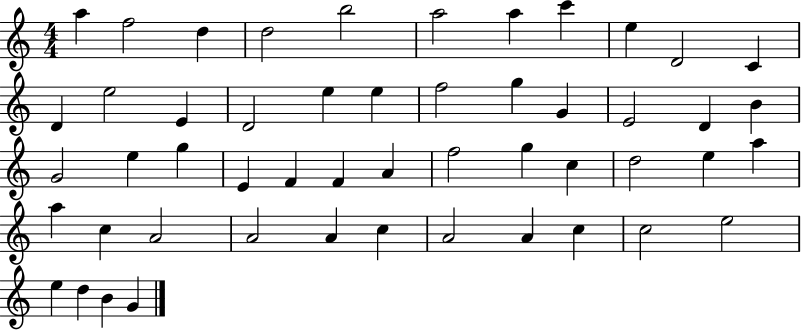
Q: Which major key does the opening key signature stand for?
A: C major